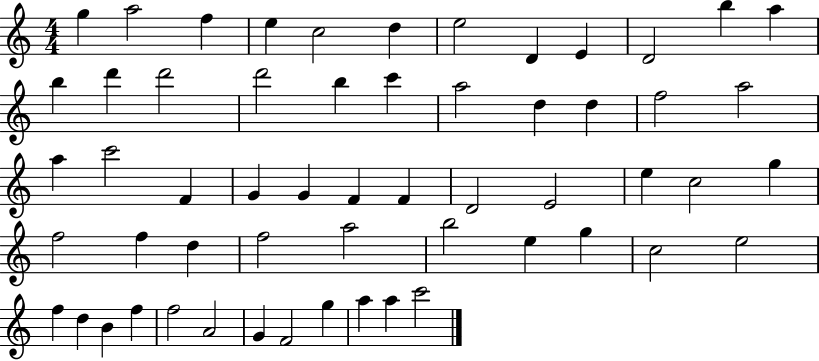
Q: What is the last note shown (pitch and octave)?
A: C6